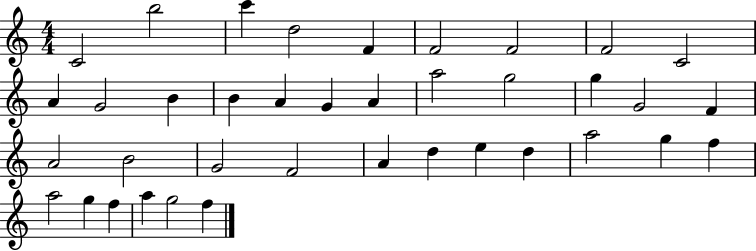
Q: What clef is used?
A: treble